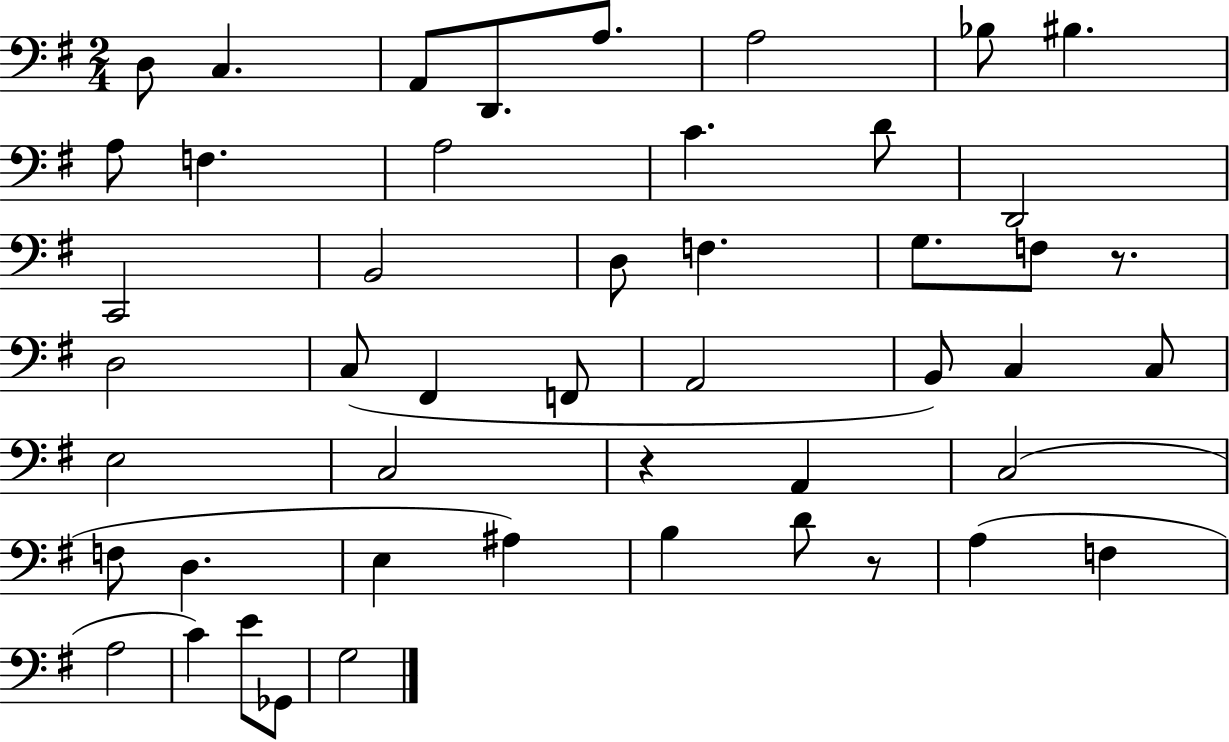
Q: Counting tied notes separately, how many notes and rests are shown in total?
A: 48